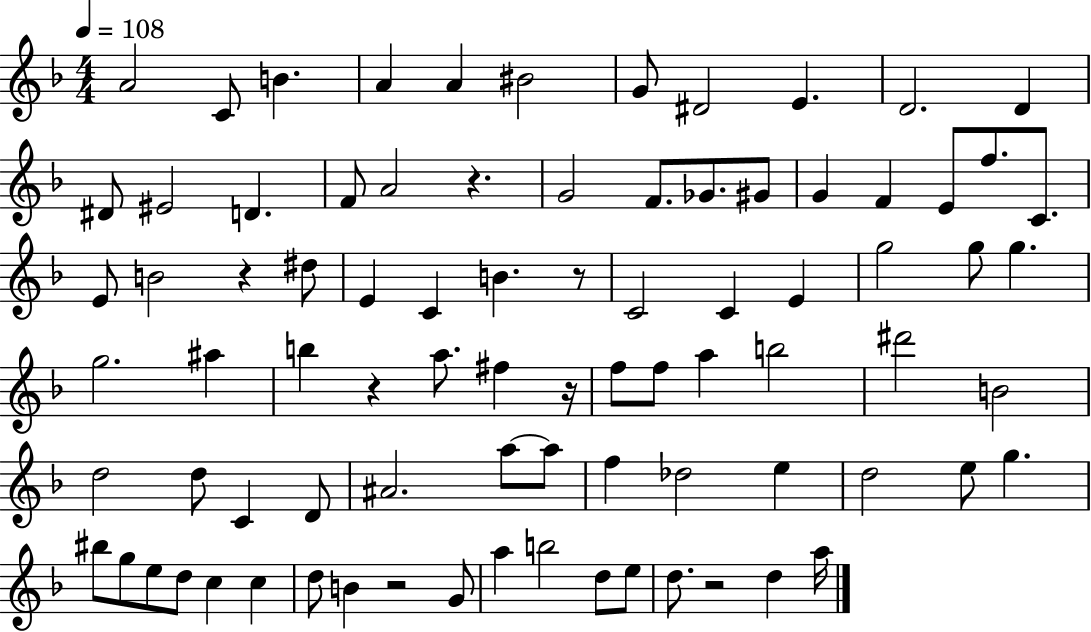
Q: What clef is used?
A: treble